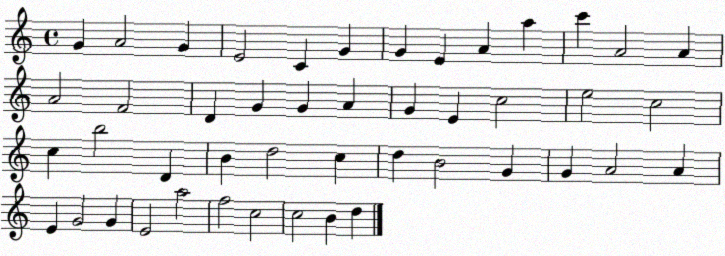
X:1
T:
M:C
L:1/8
K:C
G2 A4 G2 | E4 C2 G2 | G2 E2 A2 a2 | c'2 A4 A2 |
A4 F4 | D2 G2 G2 A2 | G2 E2 c4 | e4 c4 |
c2 b4 D2 | B2 d4 c2 | d2 B4 G2 | G2 A4 A2 |
E2 G4 G2 | E4 a4 | f4 c4 | c4 B2 d2 |]